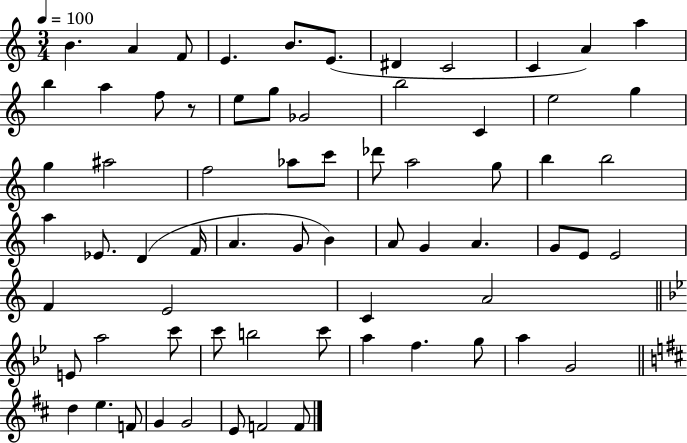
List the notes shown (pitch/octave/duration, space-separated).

B4/q. A4/q F4/e E4/q. B4/e. E4/e. D#4/q C4/h C4/q A4/q A5/q B5/q A5/q F5/e R/e E5/e G5/e Gb4/h B5/h C4/q E5/h G5/q G5/q A#5/h F5/h Ab5/e C6/e Db6/e A5/h G5/e B5/q B5/h A5/q Eb4/e. D4/q F4/s A4/q. G4/e B4/q A4/e G4/q A4/q. G4/e E4/e E4/h F4/q E4/h C4/q A4/h E4/e A5/h C6/e C6/e B5/h C6/e A5/q F5/q. G5/e A5/q G4/h D5/q E5/q. F4/e G4/q G4/h E4/e F4/h F4/e